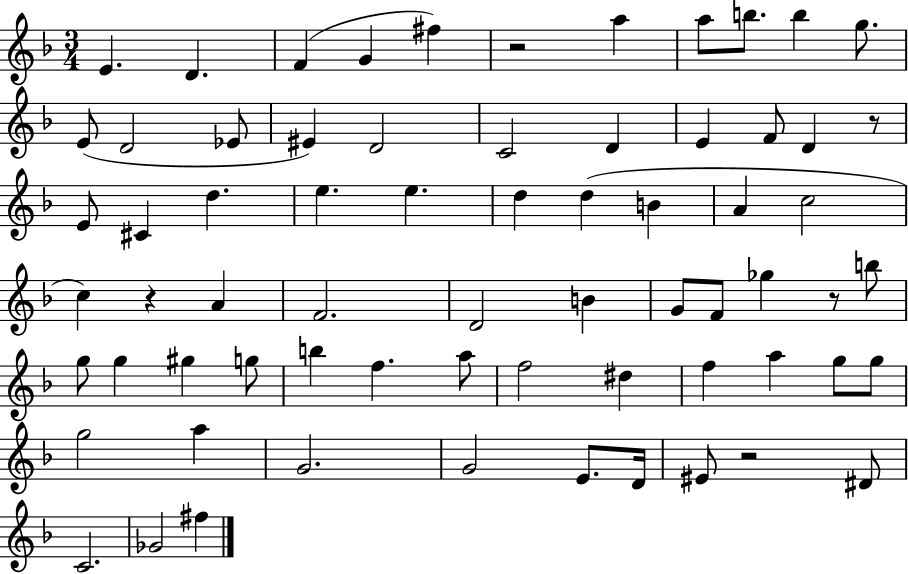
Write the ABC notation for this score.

X:1
T:
M:3/4
L:1/8
K:F
E3 D3 | (F2 G2 ^f2) | z4 a2 | a =b3/2 =b2 g3/2 |
(E D4 _E | ^E2) D4 | C4 D2 | E2 F D2 z |
E ^C2 d3 | e3 e3 | d2 (d2 =B2 | A2 c4 |
c2) z2 A2 | F6 | D4 =B2 | G F _g2 z =b |
g g2 ^g2 =g | =b2 f3 a | f4 ^d2 | f2 a2 g g |
g4 a2 | G6 | G4 E3/2 D/2 | ^E z4 ^D |
C6 | _G4 ^f2 |]